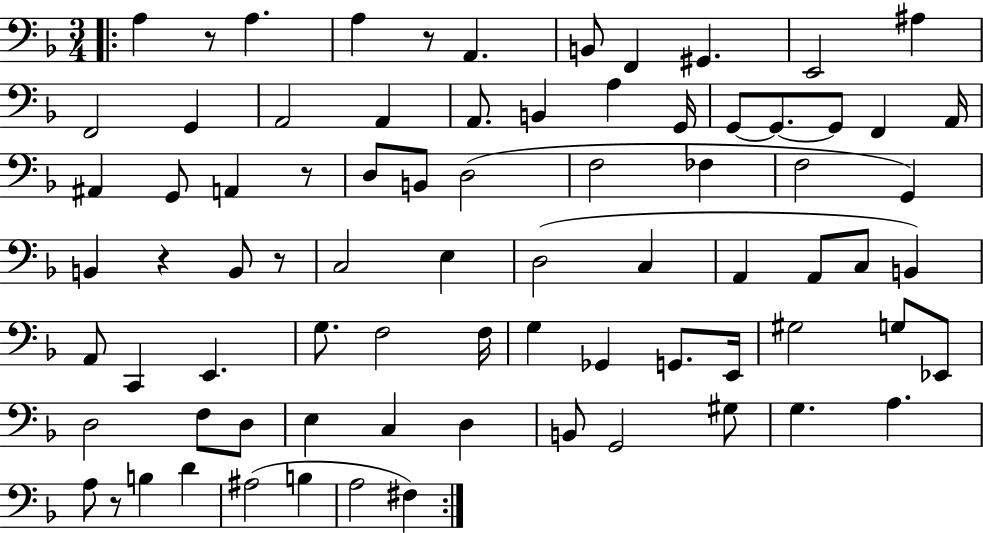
A3/q R/e A3/q. A3/q R/e A2/q. B2/e F2/q G#2/q. E2/h A#3/q F2/h G2/q A2/h A2/q A2/e. B2/q A3/q G2/s G2/e G2/e. G2/e F2/q A2/s A#2/q G2/e A2/q R/e D3/e B2/e D3/h F3/h Fb3/q F3/h G2/q B2/q R/q B2/e R/e C3/h E3/q D3/h C3/q A2/q A2/e C3/e B2/q A2/e C2/q E2/q. G3/e. F3/h F3/s G3/q Gb2/q G2/e. E2/s G#3/h G3/e Eb2/e D3/h F3/e D3/e E3/q C3/q D3/q B2/e G2/h G#3/e G3/q. A3/q. A3/e R/e B3/q D4/q A#3/h B3/q A3/h F#3/q